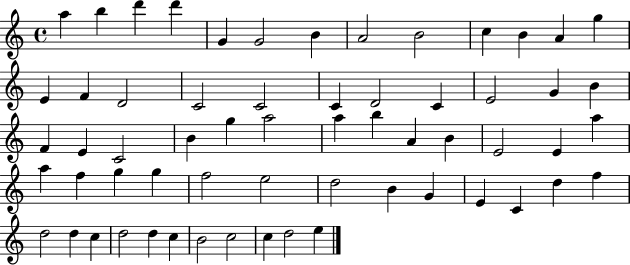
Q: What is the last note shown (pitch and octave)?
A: E5